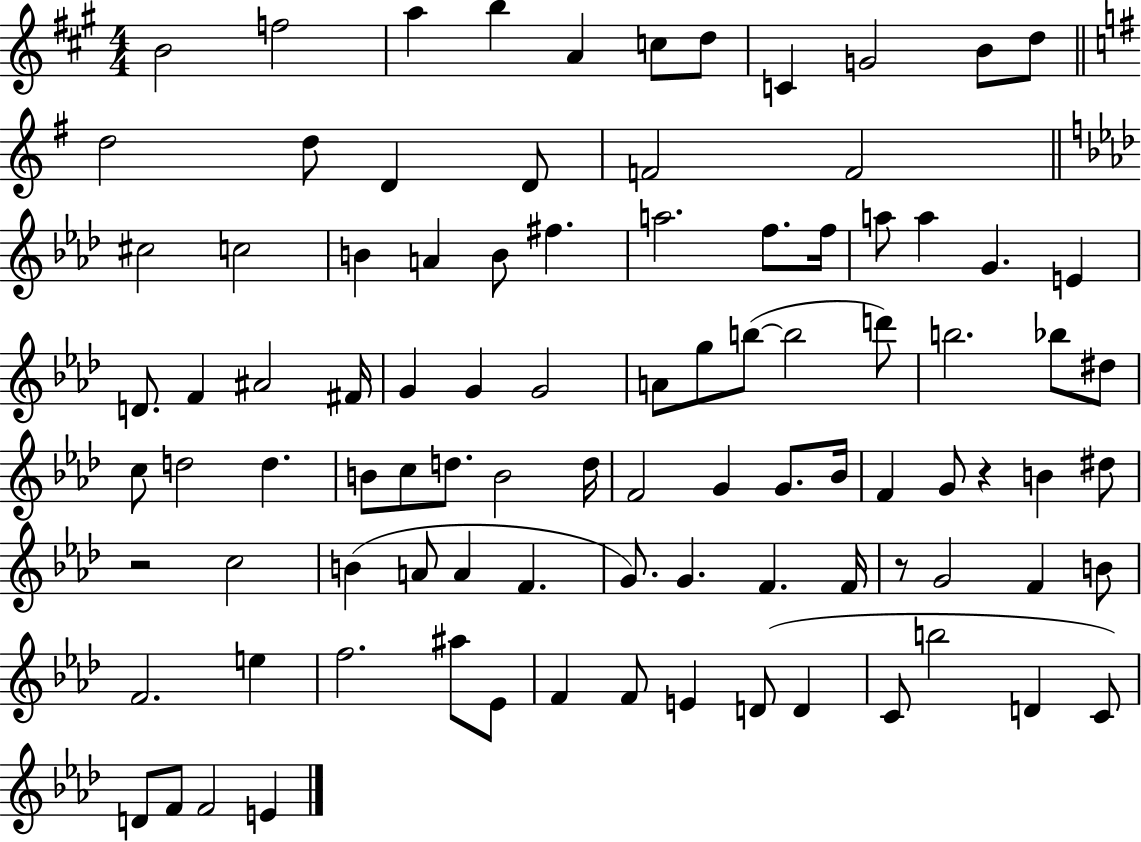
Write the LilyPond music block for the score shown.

{
  \clef treble
  \numericTimeSignature
  \time 4/4
  \key a \major
  b'2 f''2 | a''4 b''4 a'4 c''8 d''8 | c'4 g'2 b'8 d''8 | \bar "||" \break \key g \major d''2 d''8 d'4 d'8 | f'2 f'2 | \bar "||" \break \key f \minor cis''2 c''2 | b'4 a'4 b'8 fis''4. | a''2. f''8. f''16 | a''8 a''4 g'4. e'4 | \break d'8. f'4 ais'2 fis'16 | g'4 g'4 g'2 | a'8 g''8 b''8~( b''2 d'''8) | b''2. bes''8 dis''8 | \break c''8 d''2 d''4. | b'8 c''8 d''8. b'2 d''16 | f'2 g'4 g'8. bes'16 | f'4 g'8 r4 b'4 dis''8 | \break r2 c''2 | b'4( a'8 a'4 f'4. | g'8.) g'4. f'4. f'16 | r8 g'2 f'4 b'8 | \break f'2. e''4 | f''2. ais''8 ees'8 | f'4 f'8 e'4 d'8( d'4 | c'8 b''2 d'4 c'8) | \break d'8 f'8 f'2 e'4 | \bar "|."
}